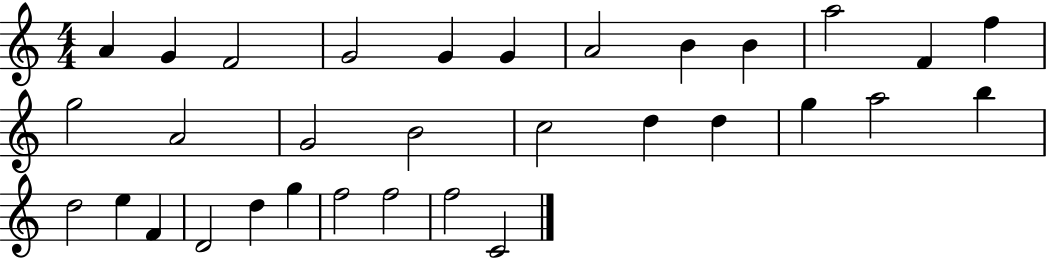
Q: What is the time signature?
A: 4/4